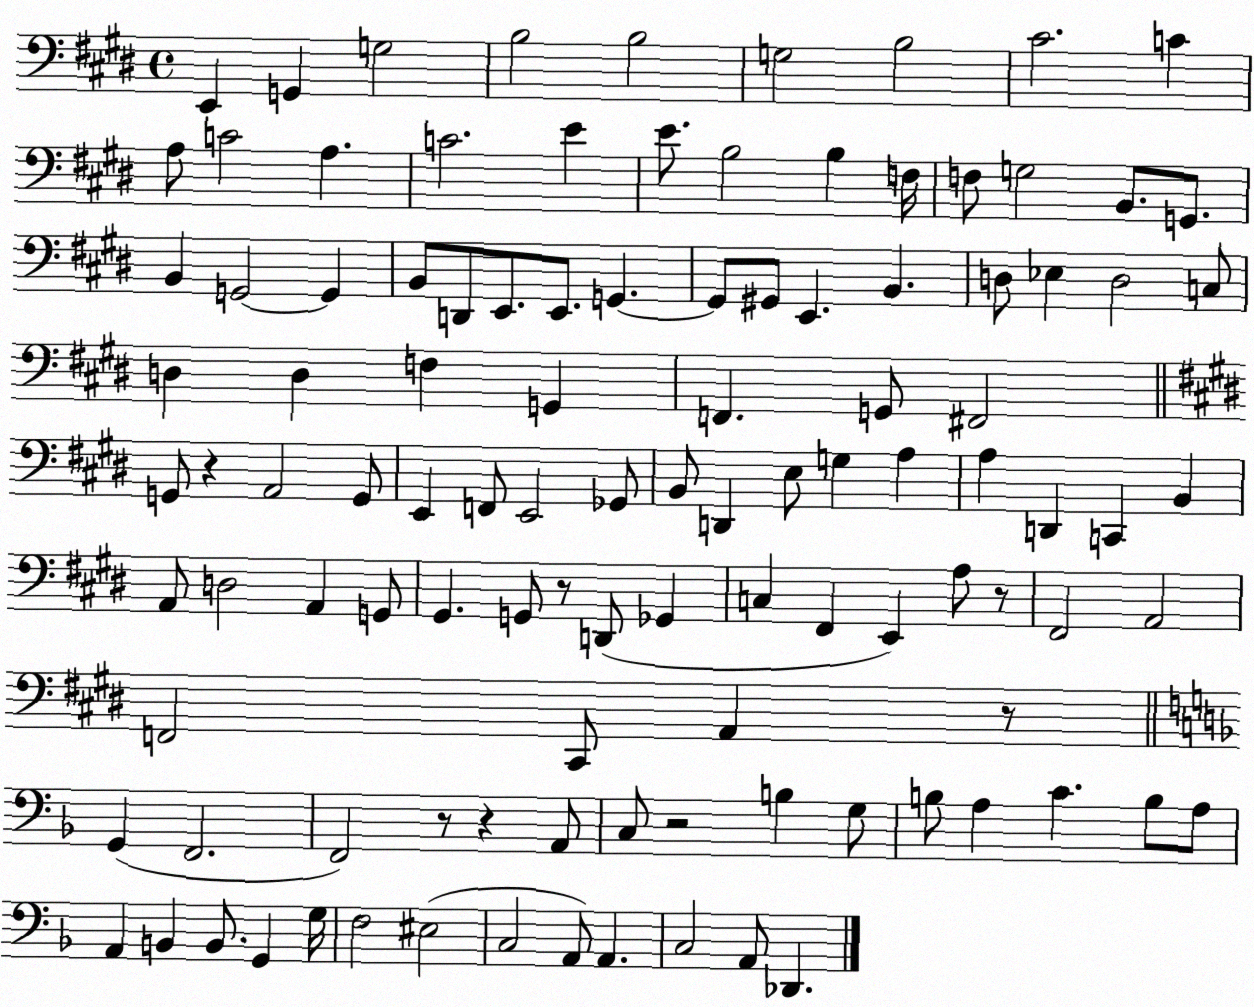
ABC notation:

X:1
T:
M:C
L:1/8
K:E clef=bass
E,,2 =G,,2 =G,4 | B,4 B,4 | =G,4 B,4 | C6 =C2 |
A, =C4 A,3 | =C6 E2 | E3/2 B,4 B,2 =F,/2 | =F, =G,4 B,,3/2 =G,,3/2 |
B,,2 =G,,4- =G,,2 | B,, =D,, E,,3/2 E,,3/2 =G,,3- | =G,, ^G,, E,,3 B,,3 | =D, _E,2 =D,4 =C, |
=D,2 =D,2 =F,2 =G,,2 | =F,,3 =G,, ^F,,4 ||
K:E clef=bass
=G,, z2 A,,4 =G,, | E,,2 =F,, E,,4 _G,, | B,, =D,,2 E, =G,2 A,2 | A,2 =D,,2 =C,,2 B,,2 |
A,, =D,4 A,,2 =G,, | G,,3 =G,, z (=D,, _G,,2 | =C,2 F,,2 E,,2) A, z | F,,4 A,,4 |
=F,,4 C,, A,,2 z ||
K:Dm clef=bass
(G,,2 F,,6 | F,,4) z z2 A,, | C, z4 =B,2 G, | =B, A,2 C3 =B, A, |
A,,2 =B,,2 =B,,3/2 G,,2 G,/2 | F,4 (^E,4 | C,4 A,,) A,,3 | C,4 A,, _D,,3 |]